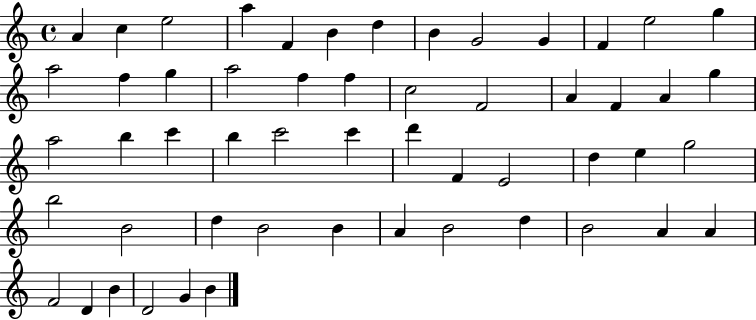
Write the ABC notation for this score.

X:1
T:
M:C
L:1/8
K:C
A2 c2 e4 | a2 F2 B2 d2 | B2 G4 G2 | F2 e4 g2 |
a4 f2 g2 | a4 f2 f2 | c4 F4 | A2 F2 A2 g2 |
a4 b2 c'2 | b2 c'4 c'2 | d'2 F2 E4 | d2 e2 g4 |
b4 B4 | d2 B4 B2 | A2 B4 d2 | B4 A2 A2 |
F4 D2 B2 | D4 G2 B2 |]